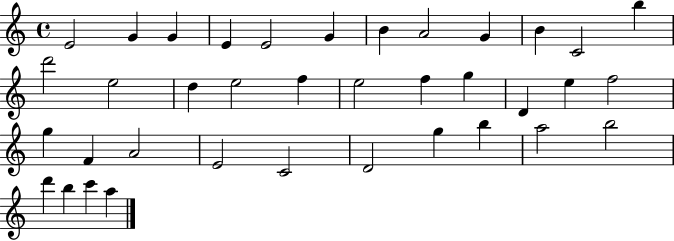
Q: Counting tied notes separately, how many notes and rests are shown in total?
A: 37